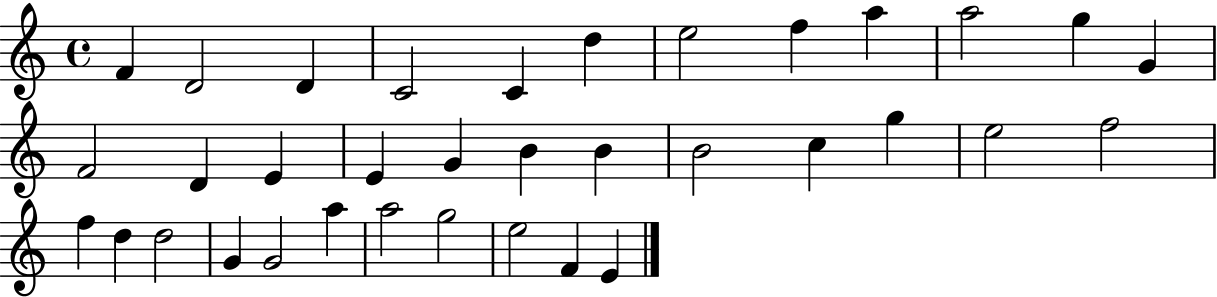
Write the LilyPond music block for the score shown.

{
  \clef treble
  \time 4/4
  \defaultTimeSignature
  \key c \major
  f'4 d'2 d'4 | c'2 c'4 d''4 | e''2 f''4 a''4 | a''2 g''4 g'4 | \break f'2 d'4 e'4 | e'4 g'4 b'4 b'4 | b'2 c''4 g''4 | e''2 f''2 | \break f''4 d''4 d''2 | g'4 g'2 a''4 | a''2 g''2 | e''2 f'4 e'4 | \break \bar "|."
}